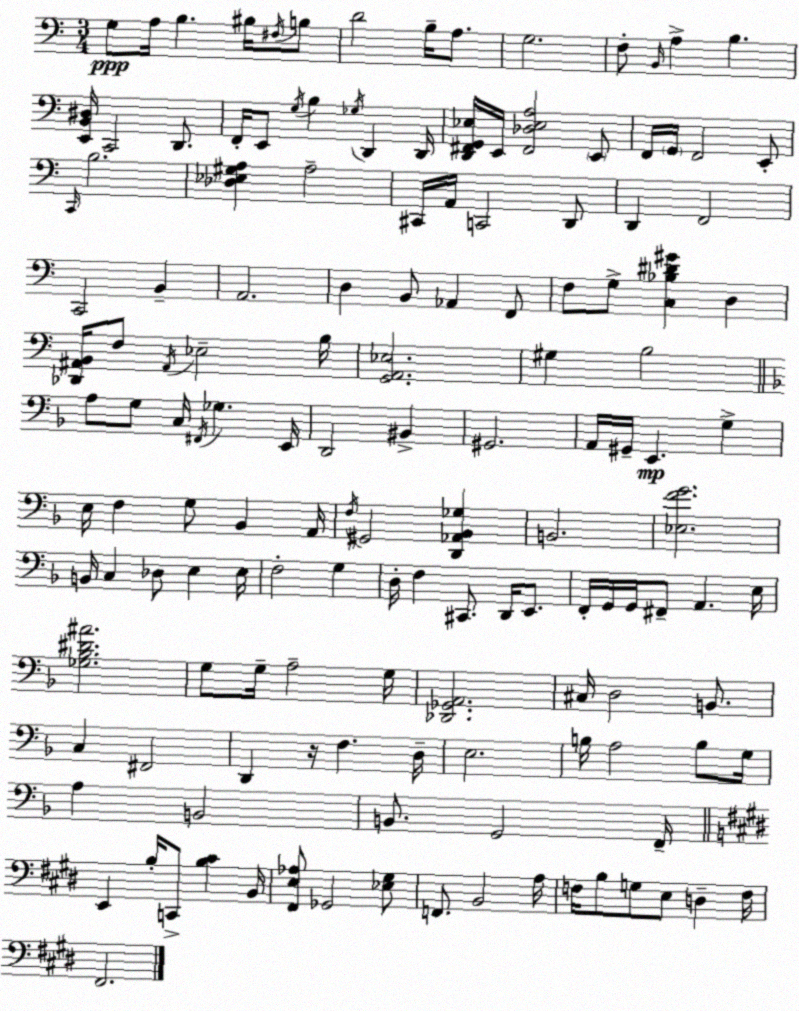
X:1
T:
M:3/4
L:1/8
K:Am clef=bass
!ppp!G, A,/2 B,3 ^B,/2 {/^F,/2} =B, | D4 !tenuto!B,/2 A,3/2 | G,6 | .F, {B,,/2} !accent!A,2 B,3 |
[E,,B,,^D,]/2 C,,4 =D,,3/2 | .F,,/2 E,, {/G,/2} B,2 {/_G,/2} D,,2 D,,/2 | [D,,^F,,G,,_E,]/2 =E,,/2 [^F,,_D,_E,A,]4 =E,, | F,,/2 G,,/2 F,,4 .E,, |
{C,,/2} B,6 | [_D,_E,^G,A,]2 !tenuto!A,4 | ^C,,/2 A,,/2 =C,,4 D,, | D,,2 F,,4 |
C,,4 !tenuto!B,,2 | A,,6 | D,2 B,, _A,,2 F,, | F, !accent!G, [C,_B,^D^G]2 =D,2 |
[_D,,^A,,B,,]/2 F, {/^A,,/2} !tenuto!_E,4 B,/2 | [G,,A,,_E,]6 | ^G,2 B,4 ||
K:F clef=bass
A, G, C,/2 {/^F,,/2} _G,3 E,,/2 | D,,4 !accent!^B,,2 | ^G,,6 | A,,/2 !tenuto!^G,,/2 !mp!E,,3 !accent!=G,2 |
E,/2 F,2 G, B,,2 A,,/2 | {/F,/2} ^G,,4 [D,,_A,,B,,_G,]2 | =B,,6 | [_E,FG]6 |
=B,,/2 C,2 _D, E,2 E,/2 | .F,4 G,2 | .D,/2 F,2 ^C,,3/2 D,,/2 E,,3/2 | .F,,/2 G,,/2 G,,/2 !tenuto!^F,, A,,3 E,/2 |
[_G,B,^D^A]6 | G, !tenuto!G,/2 !tenuto!A,4 G,/2 | [_D,,_G,,A,,]6 | ^C,/2 D,4 =B,,3/2 |
C,2 ^F,,4 | D,,2 z/2 F,3 !tenuto!D,/2 | E,6 | =B,/2 A,4 =B, G,/2 |
A,2 =B,,4 | =B,,3/2 G,,4 !tenuto!F,,/2 ||
K:E clef=bass
E,,2 .B,/2 !accent!=C,, [B,^C]2 B,,/2 | [F,,E,_A,] _G,,4 [_E,^G,] | =F,,3/2 B,,4 A,/2 | =F,/2 B, =G, E, !tenuto!=D,2 =F,/2 |
F,,6 |]